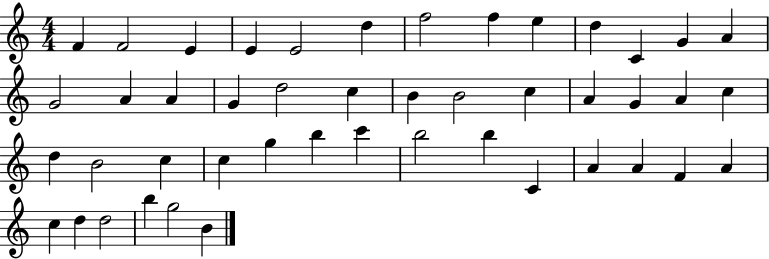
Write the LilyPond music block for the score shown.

{
  \clef treble
  \numericTimeSignature
  \time 4/4
  \key c \major
  f'4 f'2 e'4 | e'4 e'2 d''4 | f''2 f''4 e''4 | d''4 c'4 g'4 a'4 | \break g'2 a'4 a'4 | g'4 d''2 c''4 | b'4 b'2 c''4 | a'4 g'4 a'4 c''4 | \break d''4 b'2 c''4 | c''4 g''4 b''4 c'''4 | b''2 b''4 c'4 | a'4 a'4 f'4 a'4 | \break c''4 d''4 d''2 | b''4 g''2 b'4 | \bar "|."
}